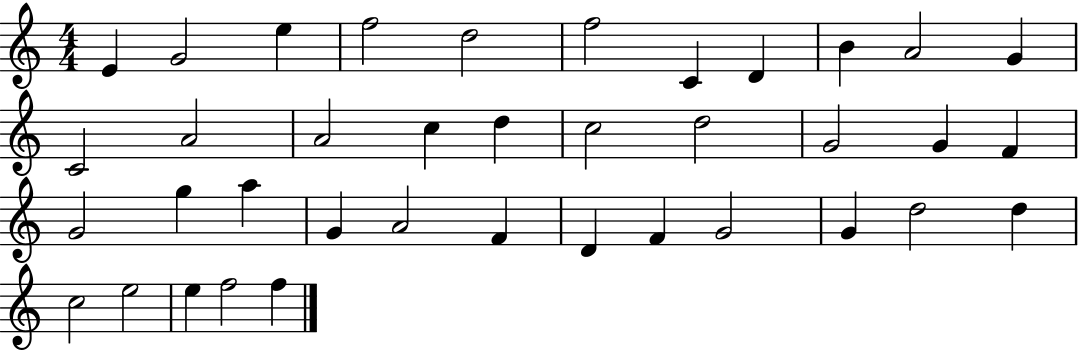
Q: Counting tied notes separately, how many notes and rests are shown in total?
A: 38